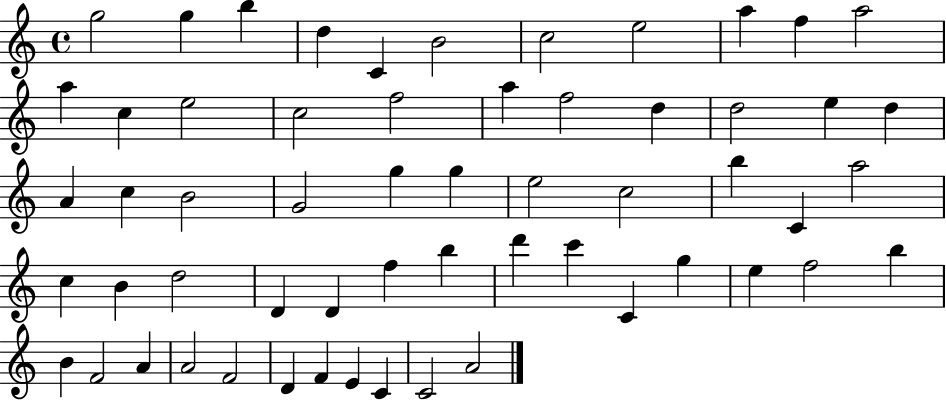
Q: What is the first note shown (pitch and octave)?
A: G5